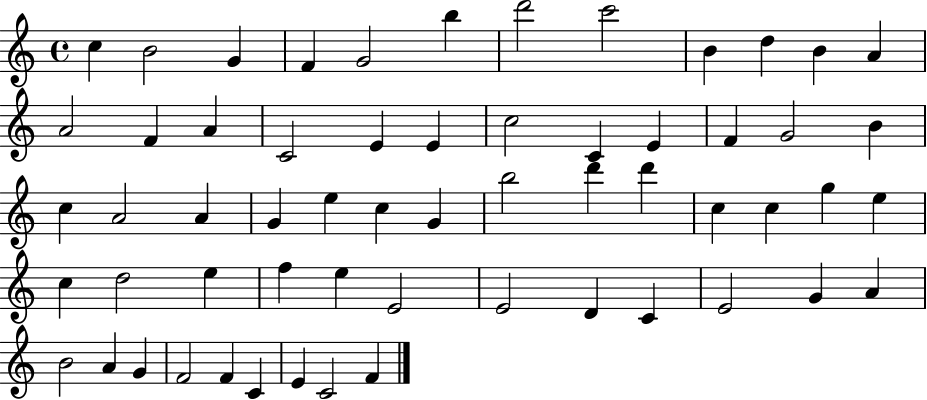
C5/q B4/h G4/q F4/q G4/h B5/q D6/h C6/h B4/q D5/q B4/q A4/q A4/h F4/q A4/q C4/h E4/q E4/q C5/h C4/q E4/q F4/q G4/h B4/q C5/q A4/h A4/q G4/q E5/q C5/q G4/q B5/h D6/q D6/q C5/q C5/q G5/q E5/q C5/q D5/h E5/q F5/q E5/q E4/h E4/h D4/q C4/q E4/h G4/q A4/q B4/h A4/q G4/q F4/h F4/q C4/q E4/q C4/h F4/q